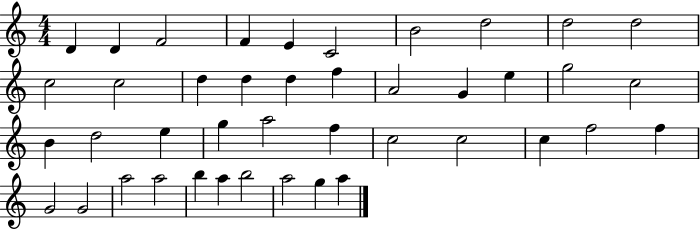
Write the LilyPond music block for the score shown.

{
  \clef treble
  \numericTimeSignature
  \time 4/4
  \key c \major
  d'4 d'4 f'2 | f'4 e'4 c'2 | b'2 d''2 | d''2 d''2 | \break c''2 c''2 | d''4 d''4 d''4 f''4 | a'2 g'4 e''4 | g''2 c''2 | \break b'4 d''2 e''4 | g''4 a''2 f''4 | c''2 c''2 | c''4 f''2 f''4 | \break g'2 g'2 | a''2 a''2 | b''4 a''4 b''2 | a''2 g''4 a''4 | \break \bar "|."
}